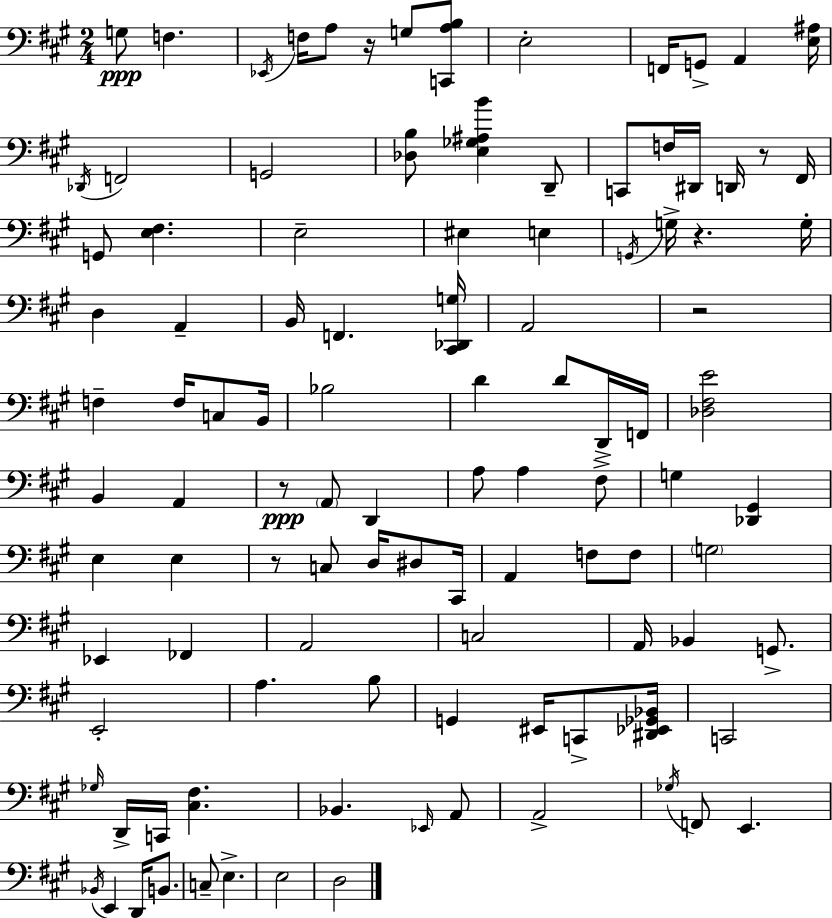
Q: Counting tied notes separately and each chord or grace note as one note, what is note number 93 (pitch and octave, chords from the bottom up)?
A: Bb2